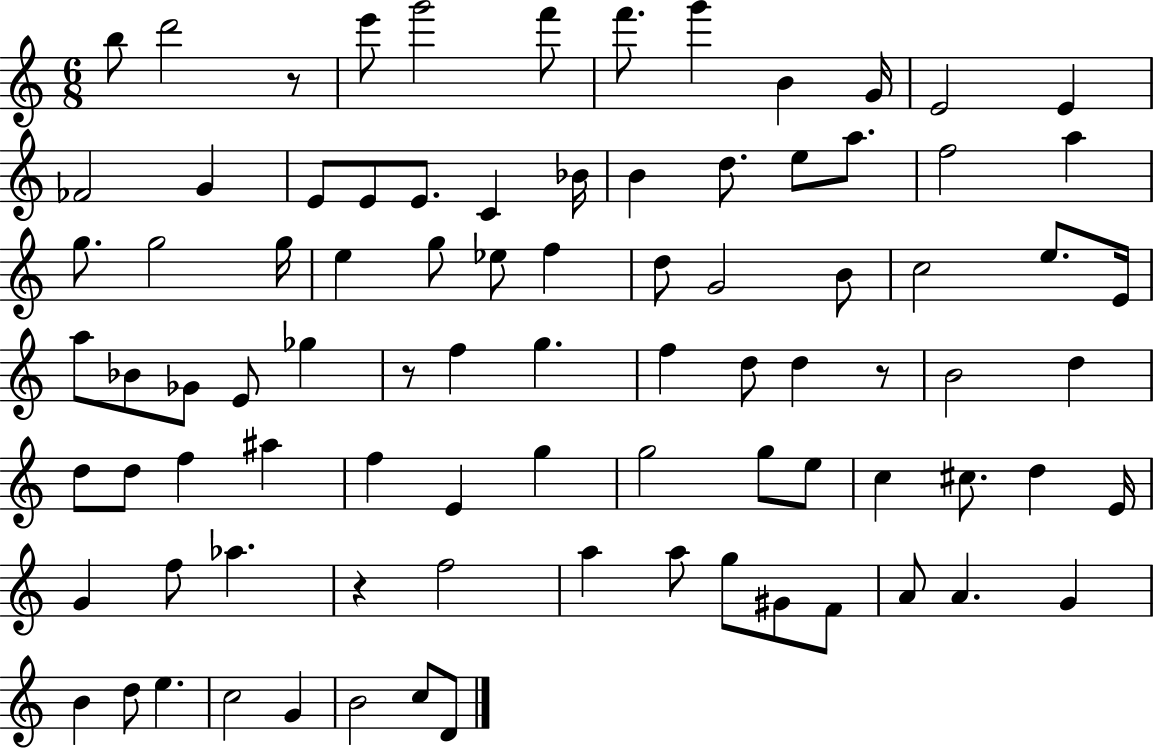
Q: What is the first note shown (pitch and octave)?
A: B5